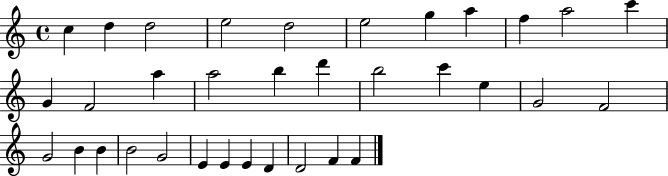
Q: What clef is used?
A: treble